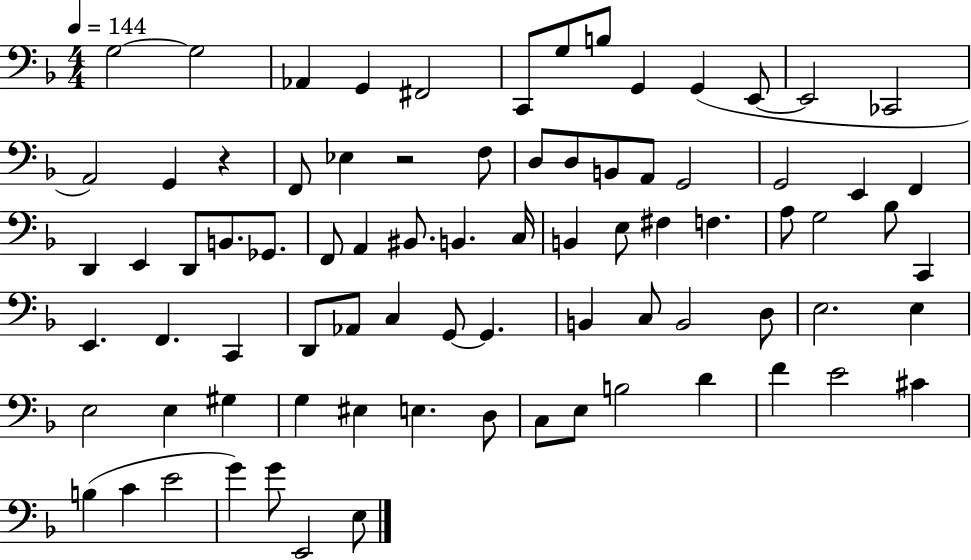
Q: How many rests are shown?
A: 2